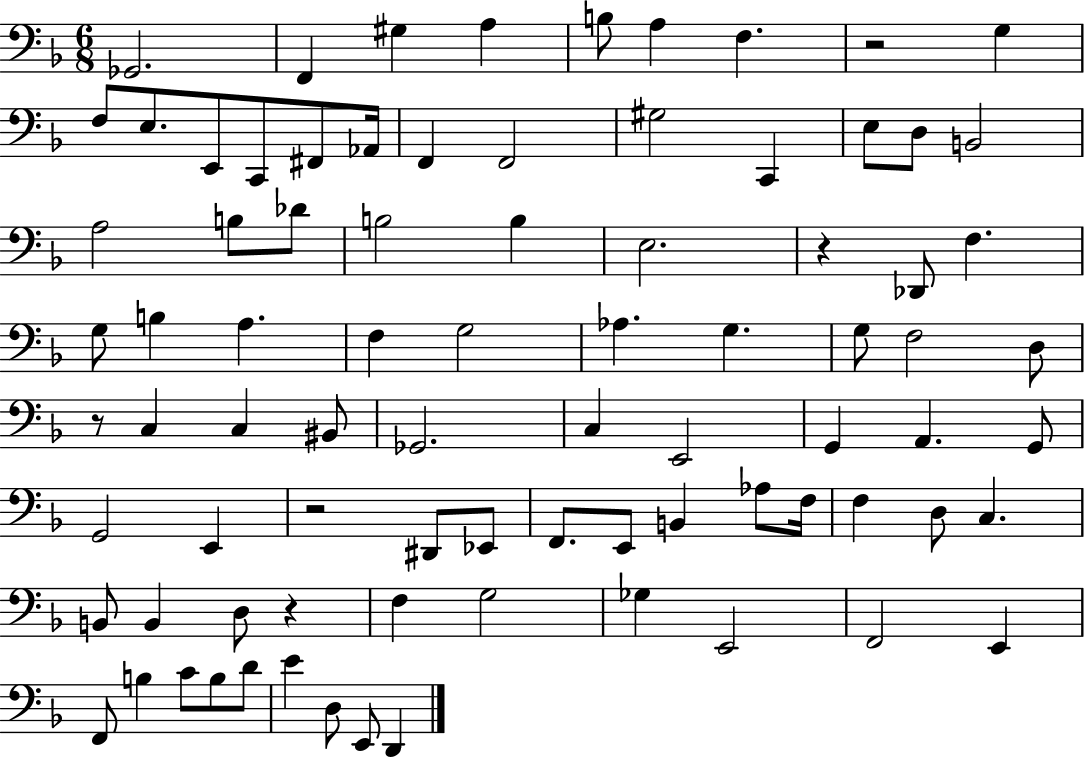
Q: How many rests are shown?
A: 5